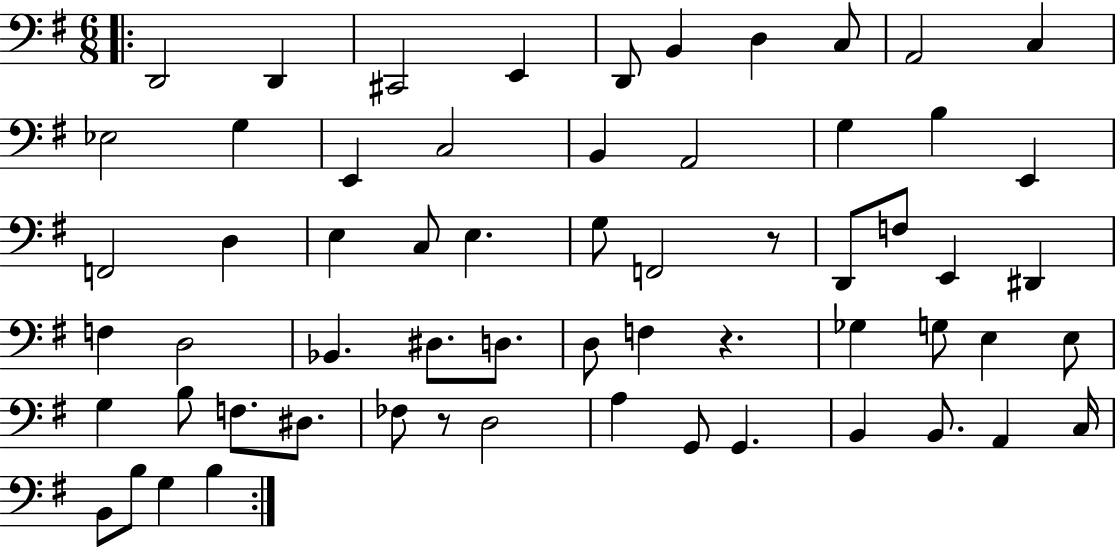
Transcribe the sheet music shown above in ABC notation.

X:1
T:
M:6/8
L:1/8
K:G clef=bass
|: D,,4 D,,2 | ^C,,4 E,,2 | D,, B,,2 D,2 C, | A,,4 C,2 |
_E,4 G,2 | E,,2 C,4 | B,,2 A,,4 | G,2 B,2 E,,2 |
=F,,4 D,2 | E,2 C, E,3 | G, =F,,4 z | D,, =F, E,,2 ^D,,2 |
=F,2 D,4 | _B,,3 ^D,3/2 =D,3/2 | D, =F,2 z3 | _G,2 =G, E,2 E, |
G,2 B, =F,3/2 ^D,3/2 | _F, z D,4 | A,2 G,, G,,3 | B,,2 B,,3/2 A,,2 C,/2 |
B,, B, G,2 B,2 :|